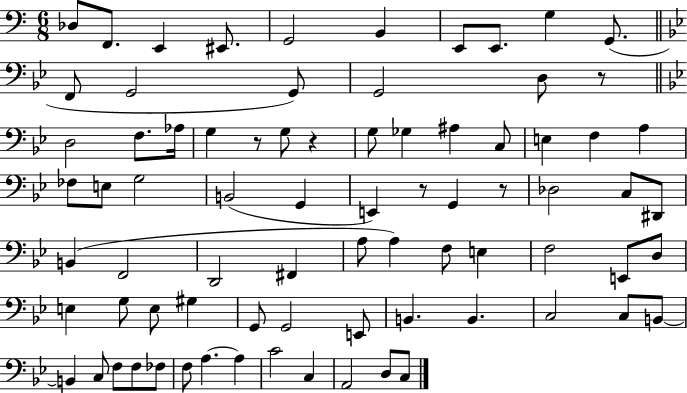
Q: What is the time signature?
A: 6/8